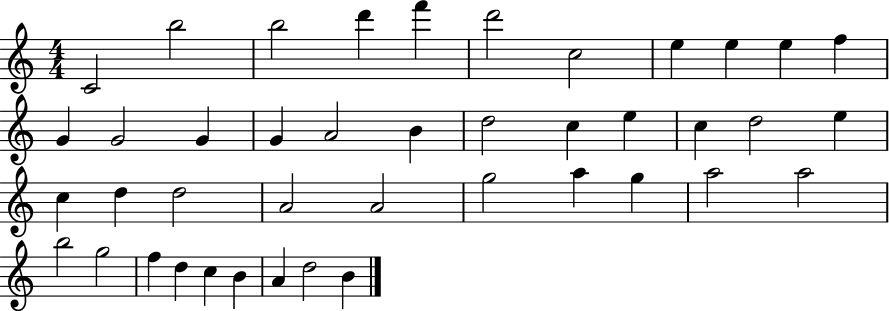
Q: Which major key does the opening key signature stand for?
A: C major